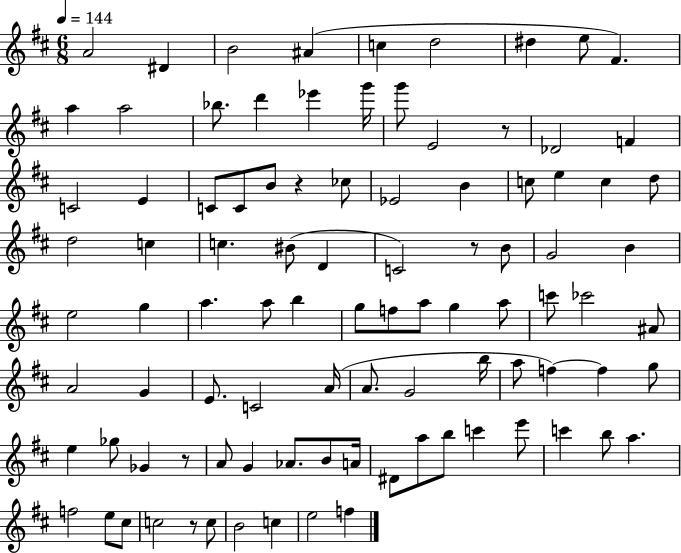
{
  \clef treble
  \numericTimeSignature
  \time 6/8
  \key d \major
  \tempo 4 = 144
  a'2 dis'4 | b'2 ais'4( | c''4 d''2 | dis''4 e''8 fis'4.) | \break a''4 a''2 | bes''8. d'''4 ees'''4 g'''16 | g'''8 e'2 r8 | des'2 f'4 | \break c'2 e'4 | c'8 c'8 b'8 r4 ces''8 | ees'2 b'4 | c''8 e''4 c''4 d''8 | \break d''2 c''4 | c''4. bis'8( d'4 | c'2) r8 b'8 | g'2 b'4 | \break e''2 g''4 | a''4. a''8 b''4 | g''8 f''8 a''8 g''4 a''8 | c'''8 ces'''2 ais'8 | \break a'2 g'4 | e'8. c'2 a'16( | a'8. g'2 b''16 | a''8 f''4~) f''4 g''8 | \break e''4 ges''8 ges'4 r8 | a'8 g'4 aes'8. b'8 a'16 | dis'8 a''8 b''8 c'''4 e'''8 | c'''4 b''8 a''4. | \break f''2 e''8 cis''8 | c''2 r8 c''8 | b'2 c''4 | e''2 f''4 | \break \bar "|."
}